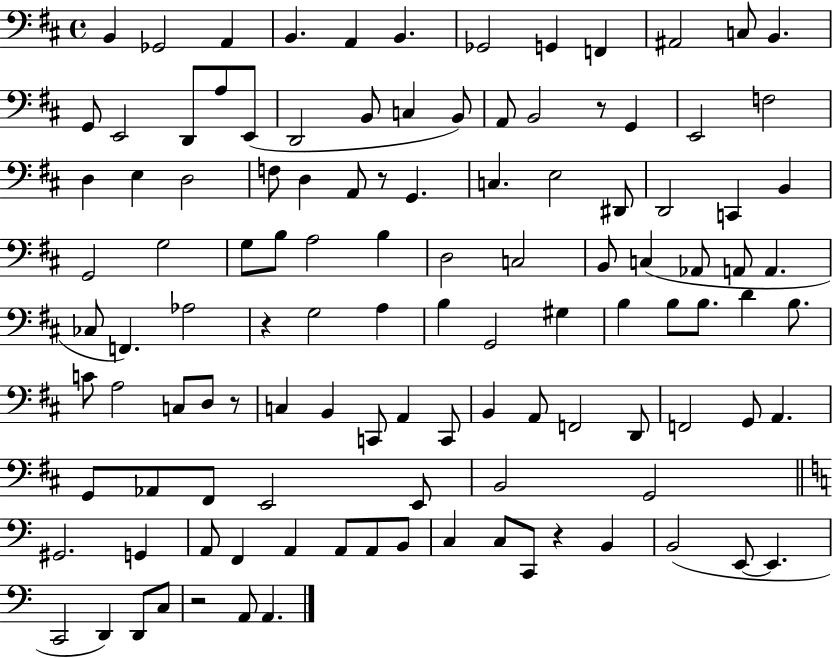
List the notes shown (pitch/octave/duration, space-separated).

B2/q Gb2/h A2/q B2/q. A2/q B2/q. Gb2/h G2/q F2/q A#2/h C3/e B2/q. G2/e E2/h D2/e A3/e E2/e D2/h B2/e C3/q B2/e A2/e B2/h R/e G2/q E2/h F3/h D3/q E3/q D3/h F3/e D3/q A2/e R/e G2/q. C3/q. E3/h D#2/e D2/h C2/q B2/q G2/h G3/h G3/e B3/e A3/h B3/q D3/h C3/h B2/e C3/q Ab2/e A2/e A2/q. Cb3/e F2/q. Ab3/h R/q G3/h A3/q B3/q G2/h G#3/q B3/q B3/e B3/e. D4/q B3/e. C4/e A3/h C3/e D3/e R/e C3/q B2/q C2/e A2/q C2/e B2/q A2/e F2/h D2/e F2/h G2/e A2/q. G2/e Ab2/e F#2/e E2/h E2/e B2/h G2/h G#2/h. G2/q A2/e F2/q A2/q A2/e A2/e B2/e C3/q C3/e C2/e R/q B2/q B2/h E2/e E2/q. C2/h D2/q D2/e C3/e R/h A2/e A2/q.